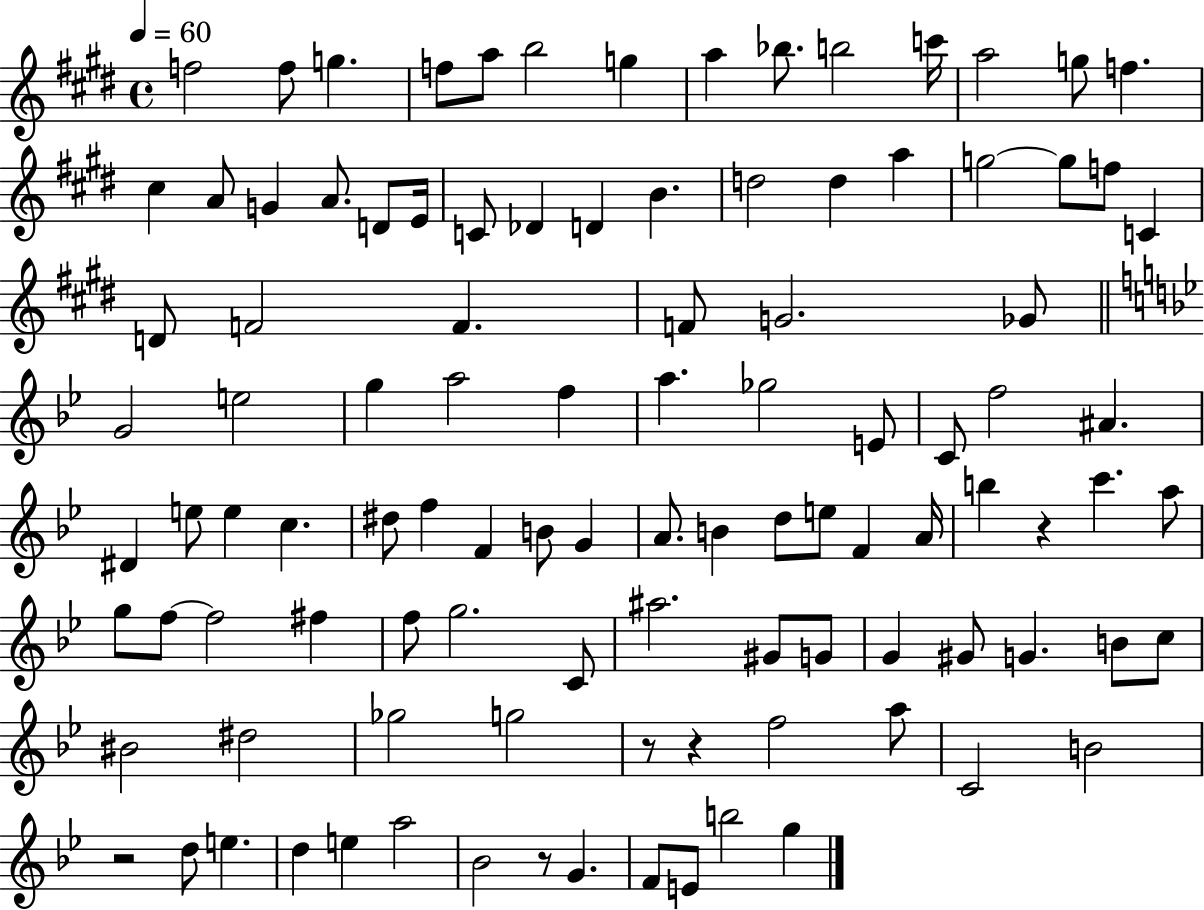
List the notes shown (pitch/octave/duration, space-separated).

F5/h F5/e G5/q. F5/e A5/e B5/h G5/q A5/q Bb5/e. B5/h C6/s A5/h G5/e F5/q. C#5/q A4/e G4/q A4/e. D4/e E4/s C4/e Db4/q D4/q B4/q. D5/h D5/q A5/q G5/h G5/e F5/e C4/q D4/e F4/h F4/q. F4/e G4/h. Gb4/e G4/h E5/h G5/q A5/h F5/q A5/q. Gb5/h E4/e C4/e F5/h A#4/q. D#4/q E5/e E5/q C5/q. D#5/e F5/q F4/q B4/e G4/q A4/e. B4/q D5/e E5/e F4/q A4/s B5/q R/q C6/q. A5/e G5/e F5/e F5/h F#5/q F5/e G5/h. C4/e A#5/h. G#4/e G4/e G4/q G#4/e G4/q. B4/e C5/e B#4/h D#5/h Gb5/h G5/h R/e R/q F5/h A5/e C4/h B4/h R/h D5/e E5/q. D5/q E5/q A5/h Bb4/h R/e G4/q. F4/e E4/e B5/h G5/q